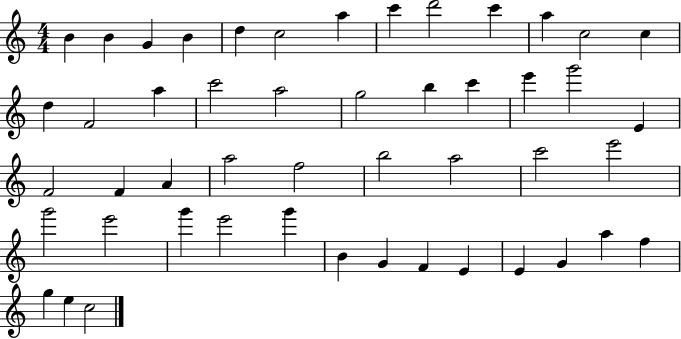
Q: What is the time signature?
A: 4/4